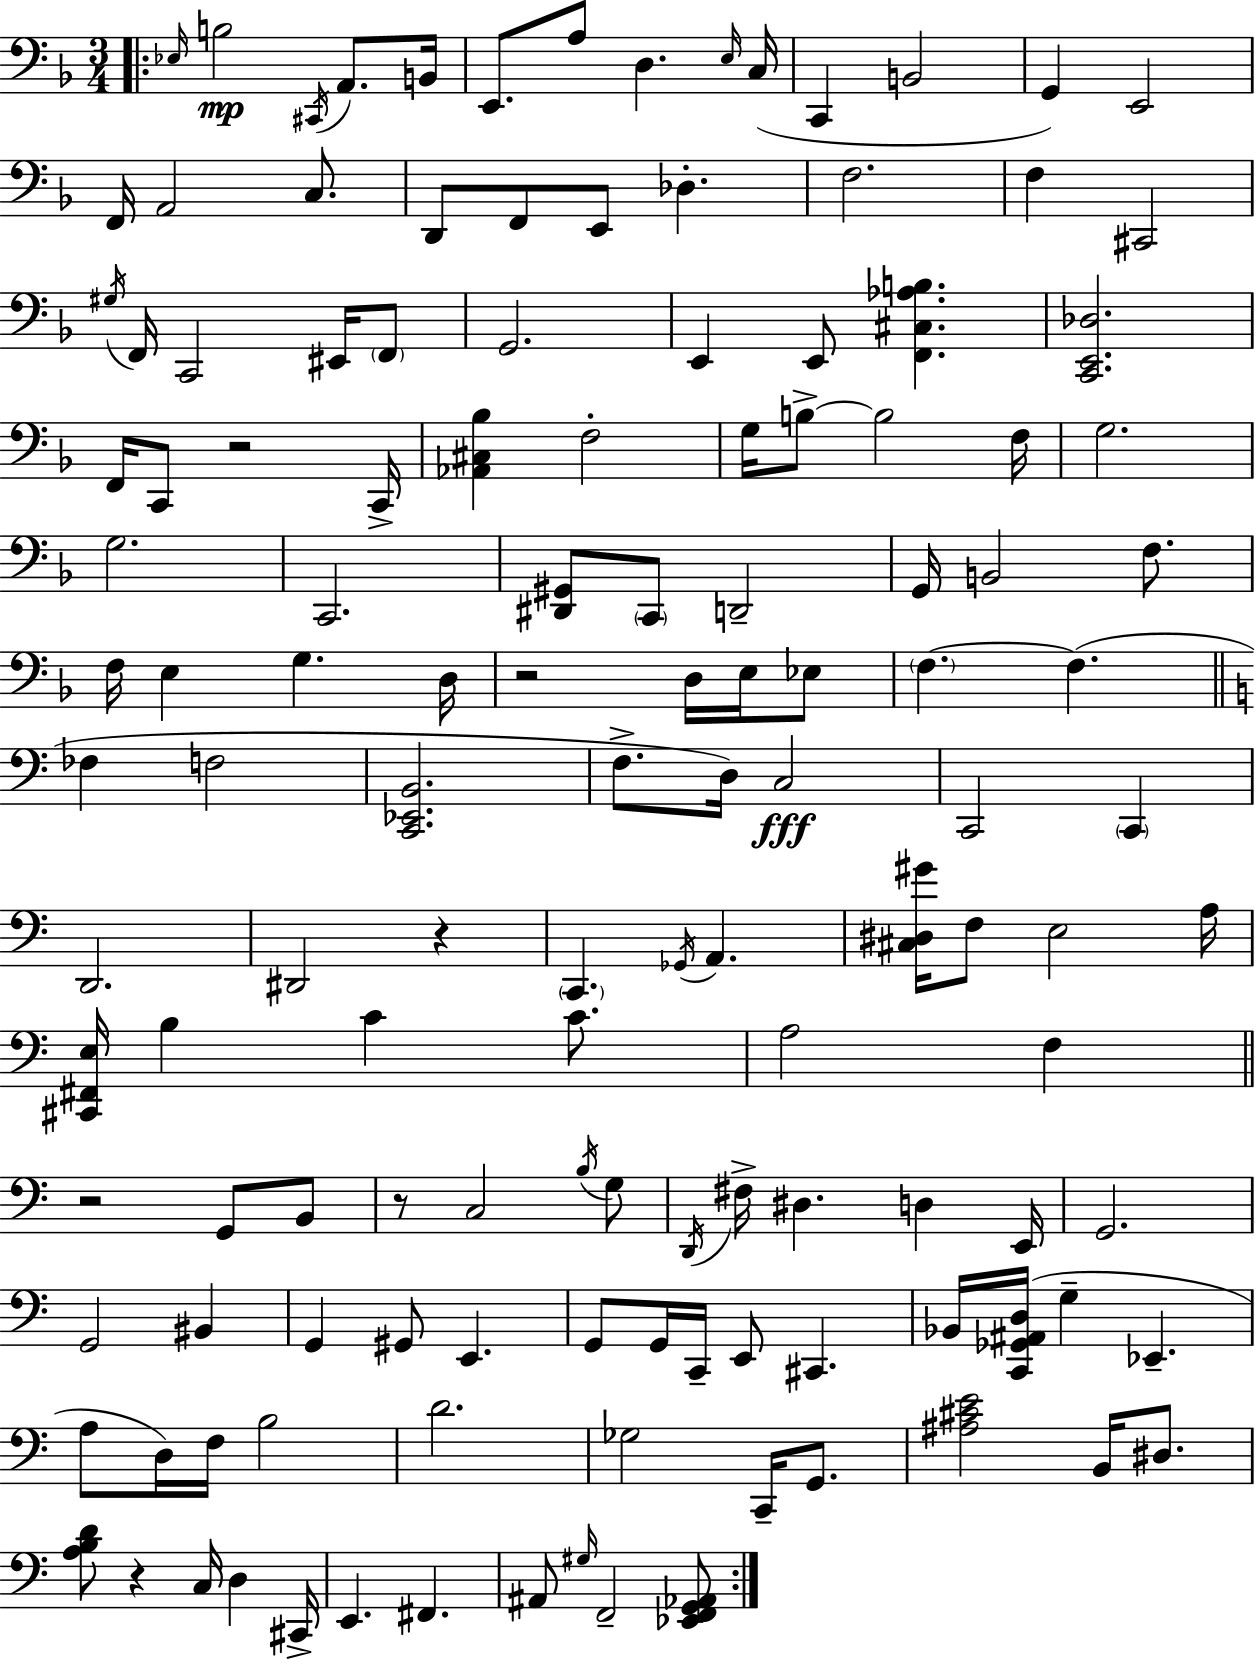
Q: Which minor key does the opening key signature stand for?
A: D minor